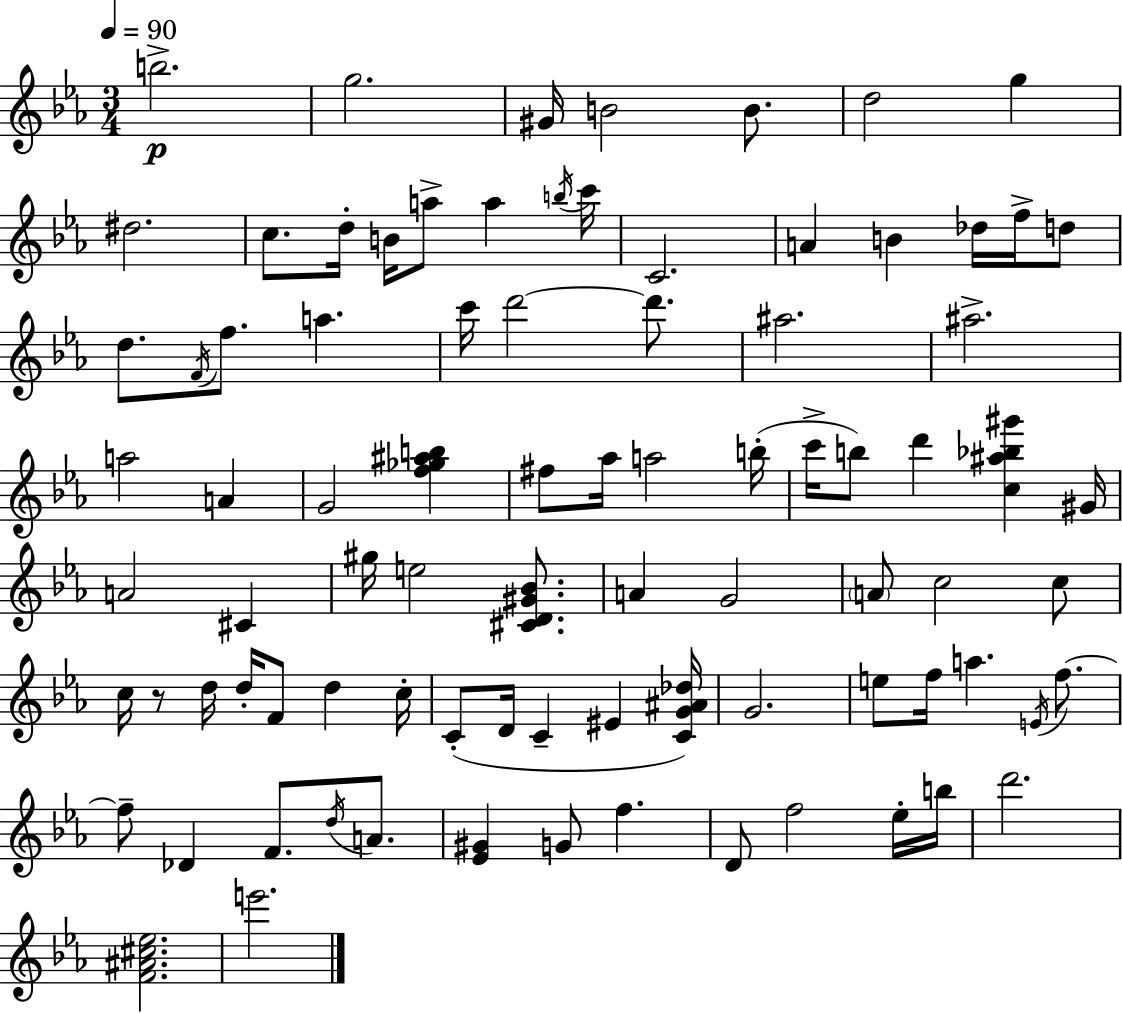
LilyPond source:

{
  \clef treble
  \numericTimeSignature
  \time 3/4
  \key ees \major
  \tempo 4 = 90
  b''2.->\p | g''2. | gis'16 b'2 b'8. | d''2 g''4 | \break dis''2. | c''8. d''16-. b'16 a''8-> a''4 \acciaccatura { b''16 } c'''16 | c'2. | a'4 b'4 des''16 f''16-> d''8 | \break d''8. \acciaccatura { f'16 } f''8. a''4. | c'''16 d'''2~ d'''8. | ais''2. | ais''2.-> | \break a''2 a'4 | g'2 <f'' ges'' ais'' b''>4 | fis''8 aes''16 a''2 b''16-.( | c'''16-> b''8) d'''4 <c'' ais'' bes'' gis'''>4 gis'16 | \break a'2 cis'4 | gis''16 e''2 <cis' d' gis' bes'>8. | a'4 g'2 | \parenthesize a'8 c''2 c''8 | \break c''16 r8 d''16 d''16-. f'8 d''4 c''16-. | c'8-.( d'16 c'4-- eis'4 <c' g' ais' des''>16) | g'2. | e''8 f''16 a''4. \acciaccatura { e'16 } f''8.~ | \break f''8-- des'4 f'8. \acciaccatura { d''16 } a'8. | <ees' gis'>4 g'8 f''4. | d'8 f''2 ees''16-. b''16 | d'''2. | \break <f' ais' cis'' ees''>2. | e'''2. | \bar "|."
}